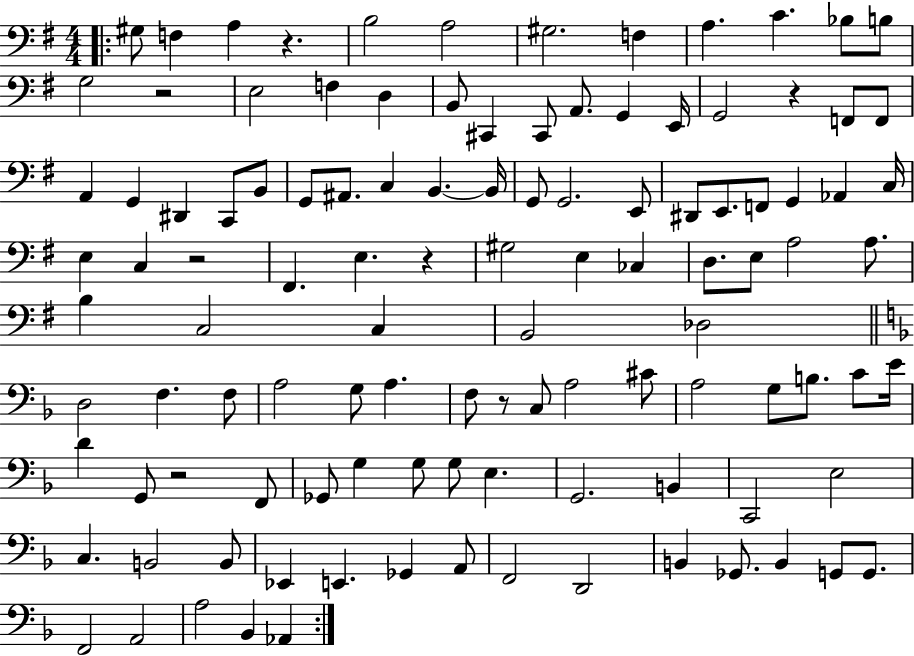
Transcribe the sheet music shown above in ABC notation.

X:1
T:
M:4/4
L:1/8
K:G clef=bass
|: ^G, =F,2 A,2 z3 | B,4 A,4 | ^G,6 =F,2 | A,3 C3 _B, =B, |
G,4 z4 | E,4 =F,2 D,2 | B,, ^C,,2 ^C,, A,,3/2 G,,2 E,,/2 | G,,4 z2 =F,, =F,, |
A,,2 G,,2 ^D,,2 C,, B,, | G,, ^A,,3/2 C,2 B,,3- B,,/2 | G,, G,,6 E,, | ^D,, E,,3/2 =F,, G,,2 _A,,2 C,/2 |
E,2 C,2 z4 | F,,3 E,3 z2 | ^G,4 E,2 _C,2 | D,3/2 E, A,4 A,3/2 |
B,2 C,4 C,2 | B,,4 _D,4 ||
K:Dm clef=bass
D,4 F,3 F, | A,4 G, A,3 | F, z C, A,4 ^C | A,4 G, =B,3/2 C E/2 |
D2 G,, z4 F,, | _G,, =G,2 =G, =G, E,3 | G,,6 =B,,2 | C,,4 E,4 |
C,3 =B,,4 =B,, | _E,,2 =E,,3 _G,,2 A,, | F,,4 D,,4 | =B,,2 _G,,3/2 =B,,2 =G,, =G,,3/2 |
F,,4 A,,4 | A,4 B,,2 _A,,2 :|